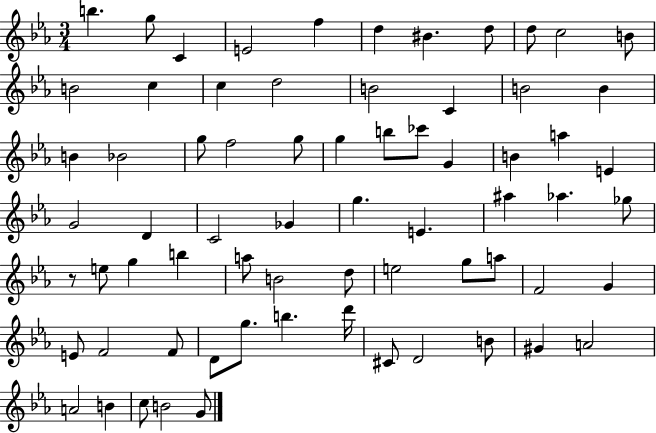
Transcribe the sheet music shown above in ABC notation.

X:1
T:
M:3/4
L:1/8
K:Eb
=b3 g C2 | =E4 f2 | d2 ^B3 d | d c4 =B |
=B4 c2 | c2 d4 | =B4 C2 | =B4 =B2 |
=B2 _B4 | g f4 g | g2 =b _c' G2 | =B2 =a2 =E2 |
G4 D2 | C4 _G2 | g3 =E3 | ^a2 _a3 _g |
z =e g2 =b2 | =a =B4 d | =e4 g =a | F4 G2 |
=E F4 F | D g3/2 =b3 d'/2 | ^C D4 =B | ^G2 =A4 |
=A4 =B2 | c =B4 G |]